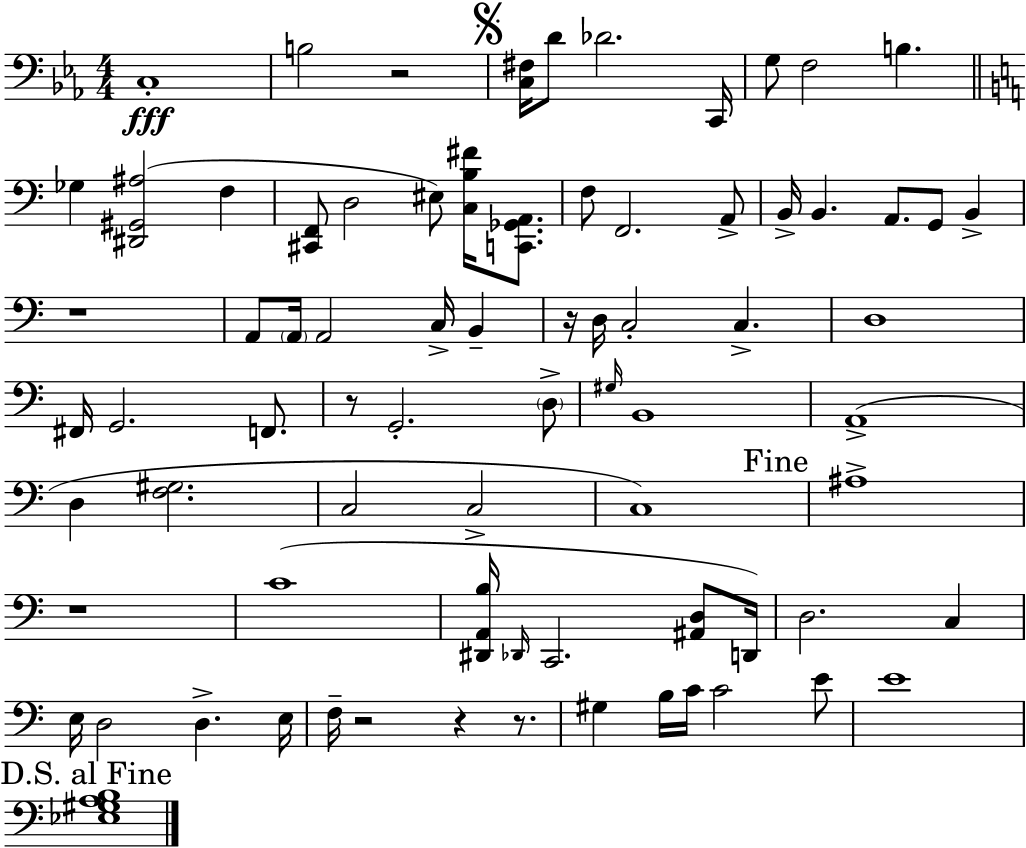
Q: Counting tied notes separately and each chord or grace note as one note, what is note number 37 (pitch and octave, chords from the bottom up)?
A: F2